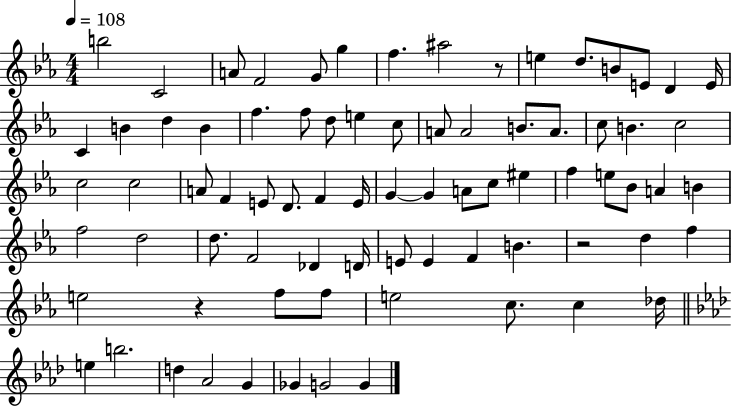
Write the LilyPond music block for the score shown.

{
  \clef treble
  \numericTimeSignature
  \time 4/4
  \key ees \major
  \tempo 4 = 108
  b''2 c'2 | a'8 f'2 g'8 g''4 | f''4. ais''2 r8 | e''4 d''8. b'8 e'8 d'4 e'16 | \break c'4 b'4 d''4 b'4 | f''4. f''8 d''8 e''4 c''8 | a'8 a'2 b'8. a'8. | c''8 b'4. c''2 | \break c''2 c''2 | a'8 f'4 e'8 d'8. f'4 e'16 | g'4~ g'4 a'8 c''8 eis''4 | f''4 e''8 bes'8 a'4 b'4 | \break f''2 d''2 | d''8. f'2 des'4 d'16 | e'8 e'4 f'4 b'4. | r2 d''4 f''4 | \break e''2 r4 f''8 f''8 | e''2 c''8. c''4 des''16 | \bar "||" \break \key f \minor e''4 b''2. | d''4 aes'2 g'4 | ges'4 g'2 g'4 | \bar "|."
}